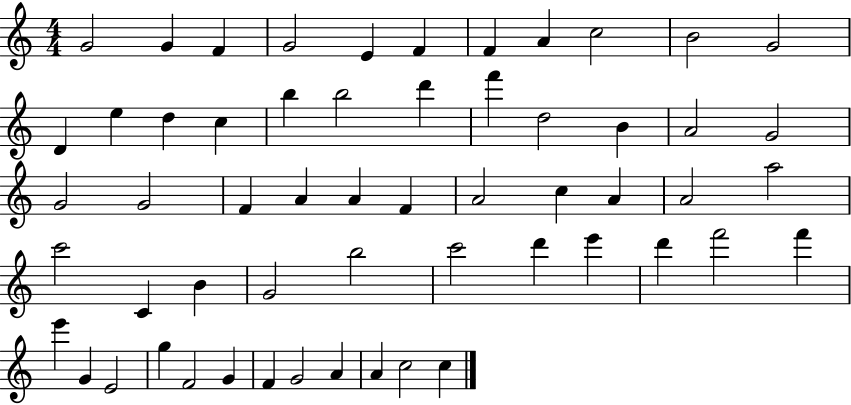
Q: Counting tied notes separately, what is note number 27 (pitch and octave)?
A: A4